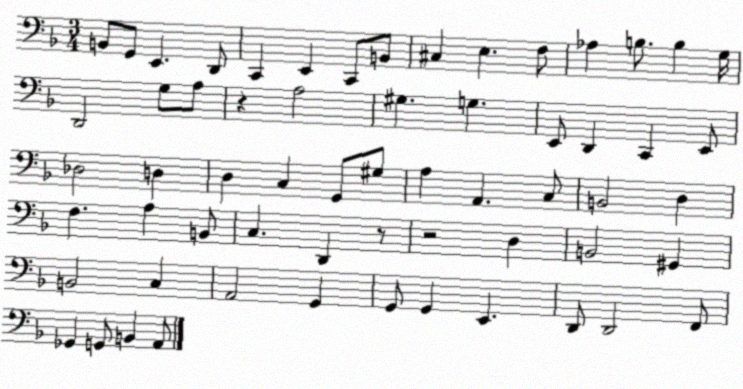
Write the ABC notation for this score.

X:1
T:
M:3/4
L:1/8
K:F clef=bass
=B,, G,, E,,3 D,, | C,,2 E,,2 C,, =B,, | ^C,2 E,3 F, | _A,2 =B,3/2 =B,2 G,/2 |
D,,4 G, A, | z2 A,4 | ^G,3 =G,3 | E,, D,,2 C,,2 E,, |
_D,4 =D,2 | D,2 C,2 G,, ^G, | A,2 A,,3 C, | =B,,4 D,2 |
F,3 A,2 =B,, | C,3 D,,2 z | z4 D,2 | =B,,4 ^G,,2 |
=B,,4 C,2 | A,,4 G,,2 | G,, G,,2 E,,3 | D,, D,,4 F,, |
_G,,2 =G,, =B,,2 A,, |]